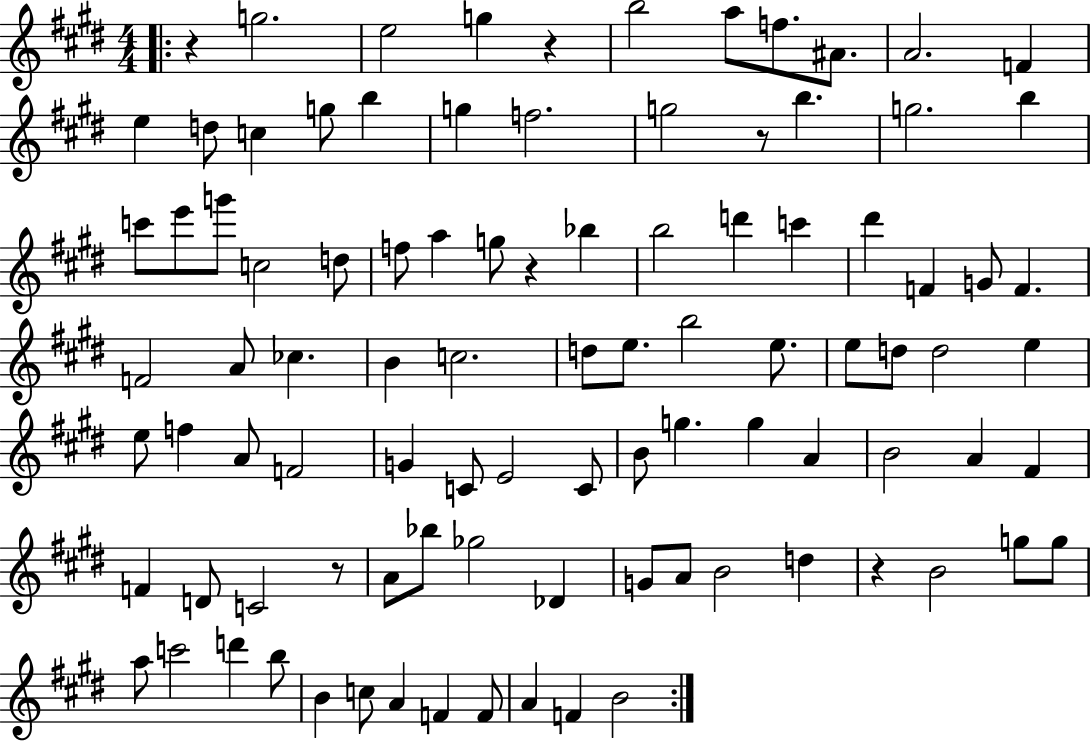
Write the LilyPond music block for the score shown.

{
  \clef treble
  \numericTimeSignature
  \time 4/4
  \key e \major
  \repeat volta 2 { \bar ".|:" r4 g''2. | e''2 g''4 r4 | b''2 a''8 f''8. ais'8. | a'2. f'4 | \break e''4 d''8 c''4 g''8 b''4 | g''4 f''2. | g''2 r8 b''4. | g''2. b''4 | \break c'''8 e'''8 g'''8 c''2 d''8 | f''8 a''4 g''8 r4 bes''4 | b''2 d'''4 c'''4 | dis'''4 f'4 g'8 f'4. | \break f'2 a'8 ces''4. | b'4 c''2. | d''8 e''8. b''2 e''8. | e''8 d''8 d''2 e''4 | \break e''8 f''4 a'8 f'2 | g'4 c'8 e'2 c'8 | b'8 g''4. g''4 a'4 | b'2 a'4 fis'4 | \break f'4 d'8 c'2 r8 | a'8 bes''8 ges''2 des'4 | g'8 a'8 b'2 d''4 | r4 b'2 g''8 g''8 | \break a''8 c'''2 d'''4 b''8 | b'4 c''8 a'4 f'4 f'8 | a'4 f'4 b'2 | }
}